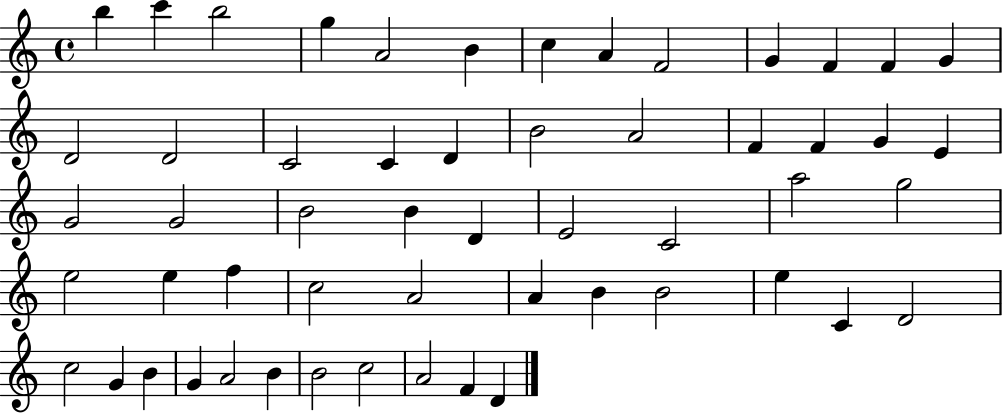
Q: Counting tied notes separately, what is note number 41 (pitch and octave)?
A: B4